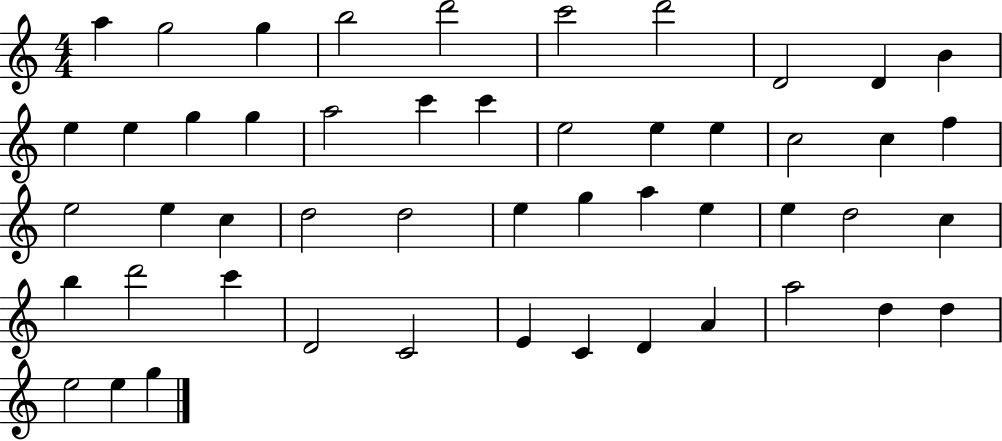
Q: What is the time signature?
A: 4/4